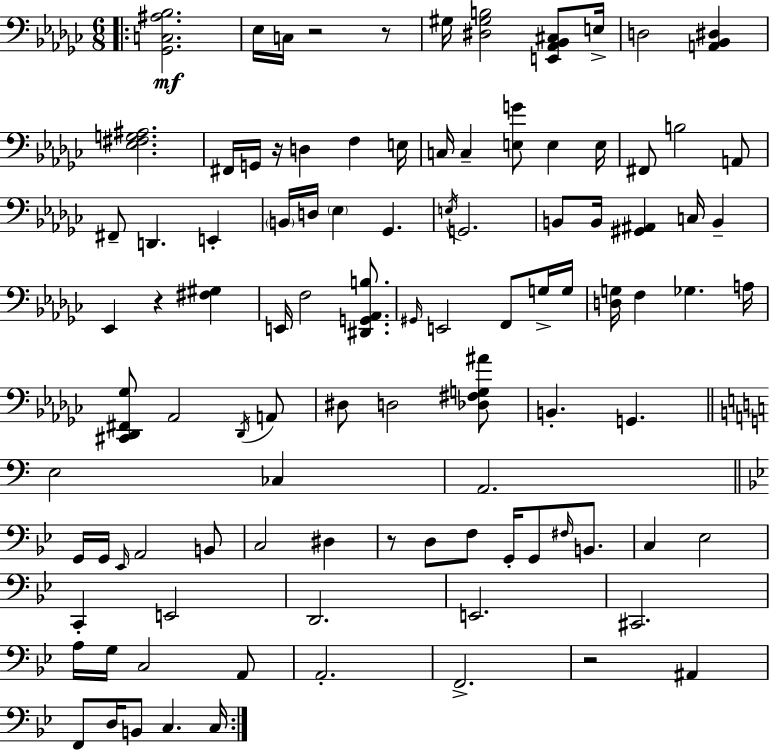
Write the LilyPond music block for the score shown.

{
  \clef bass
  \numericTimeSignature
  \time 6/8
  \key ees \minor
  \repeat volta 2 { \bar ".|:" <ges, c ais bes>2.\mf | ees16 c16 r2 r8 | gis16 <dis gis b>2 <e, aes, bes, cis>8 e16-> | d2 <a, bes, dis>4 | \break <ees fis g ais>2. | fis,16 g,16 r16 d4 f4 e16 | c16 c4-- <e g'>8 e4 e16 | fis,8 b2 a,8 | \break fis,8-- d,4. e,4-. | \parenthesize b,16 d16 \parenthesize ees4 ges,4. | \acciaccatura { e16 } g,2. | b,8 b,16 <gis, ais,>4 c16 b,4-- | \break ees,4 r4 <fis gis>4 | e,16 f2 <dis, g, aes, b>8. | \grace { gis,16 } e,2 f,8 g16-> g16 | <d g>16 f4 ges4. a16 | \break <cis, des, fis, ges>8 aes,2 \acciaccatura { des,16 } a,8 | dis8 d2 <des fis g ais'>8 | b,4.-. g,4. | \bar "||" \break \key c \major e2 ces4 | a,2. | \bar "||" \break \key bes \major g,16 g,16 \grace { ees,16 } a,2 b,8 | c2 dis4 | r8 d8 f8 g,16-. g,8 \grace { fis16 } b,8. | c4 ees2 | \break c,4-. e,2 | d,2. | e,2. | cis,2. | \break a16 g16 c2 a,8 | a,2.-. | f,2.-> | r2 ais,4 | \break f,8 d16 b,8 c4. c16 | }
}